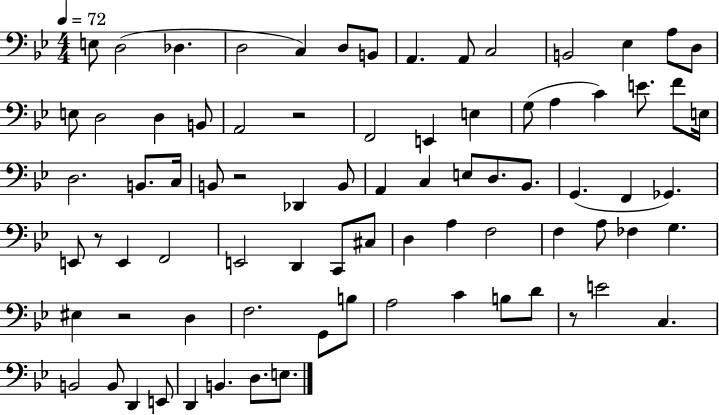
{
  \clef bass
  \numericTimeSignature
  \time 4/4
  \key bes \major
  \tempo 4 = 72
  e8 d2( des4. | d2 c4) d8 b,8 | a,4. a,8 c2 | b,2 ees4 a8 d8 | \break e8 d2 d4 b,8 | a,2 r2 | f,2 e,4 e4 | g8( a4 c'4) e'8. f'8 e16 | \break d2. b,8. c16 | b,8 r2 des,4 b,8 | a,4 c4 e8 d8. bes,8. | g,4.( f,4 ges,4.) | \break e,8 r8 e,4 f,2 | e,2 d,4 c,8 cis8 | d4 a4 f2 | f4 a8 fes4 g4. | \break eis4 r2 d4 | f2. g,8 b8 | a2 c'4 b8 d'8 | r8 e'2 c4. | \break b,2 b,8 d,4 e,8 | d,4 b,4. d8. e8. | \bar "|."
}